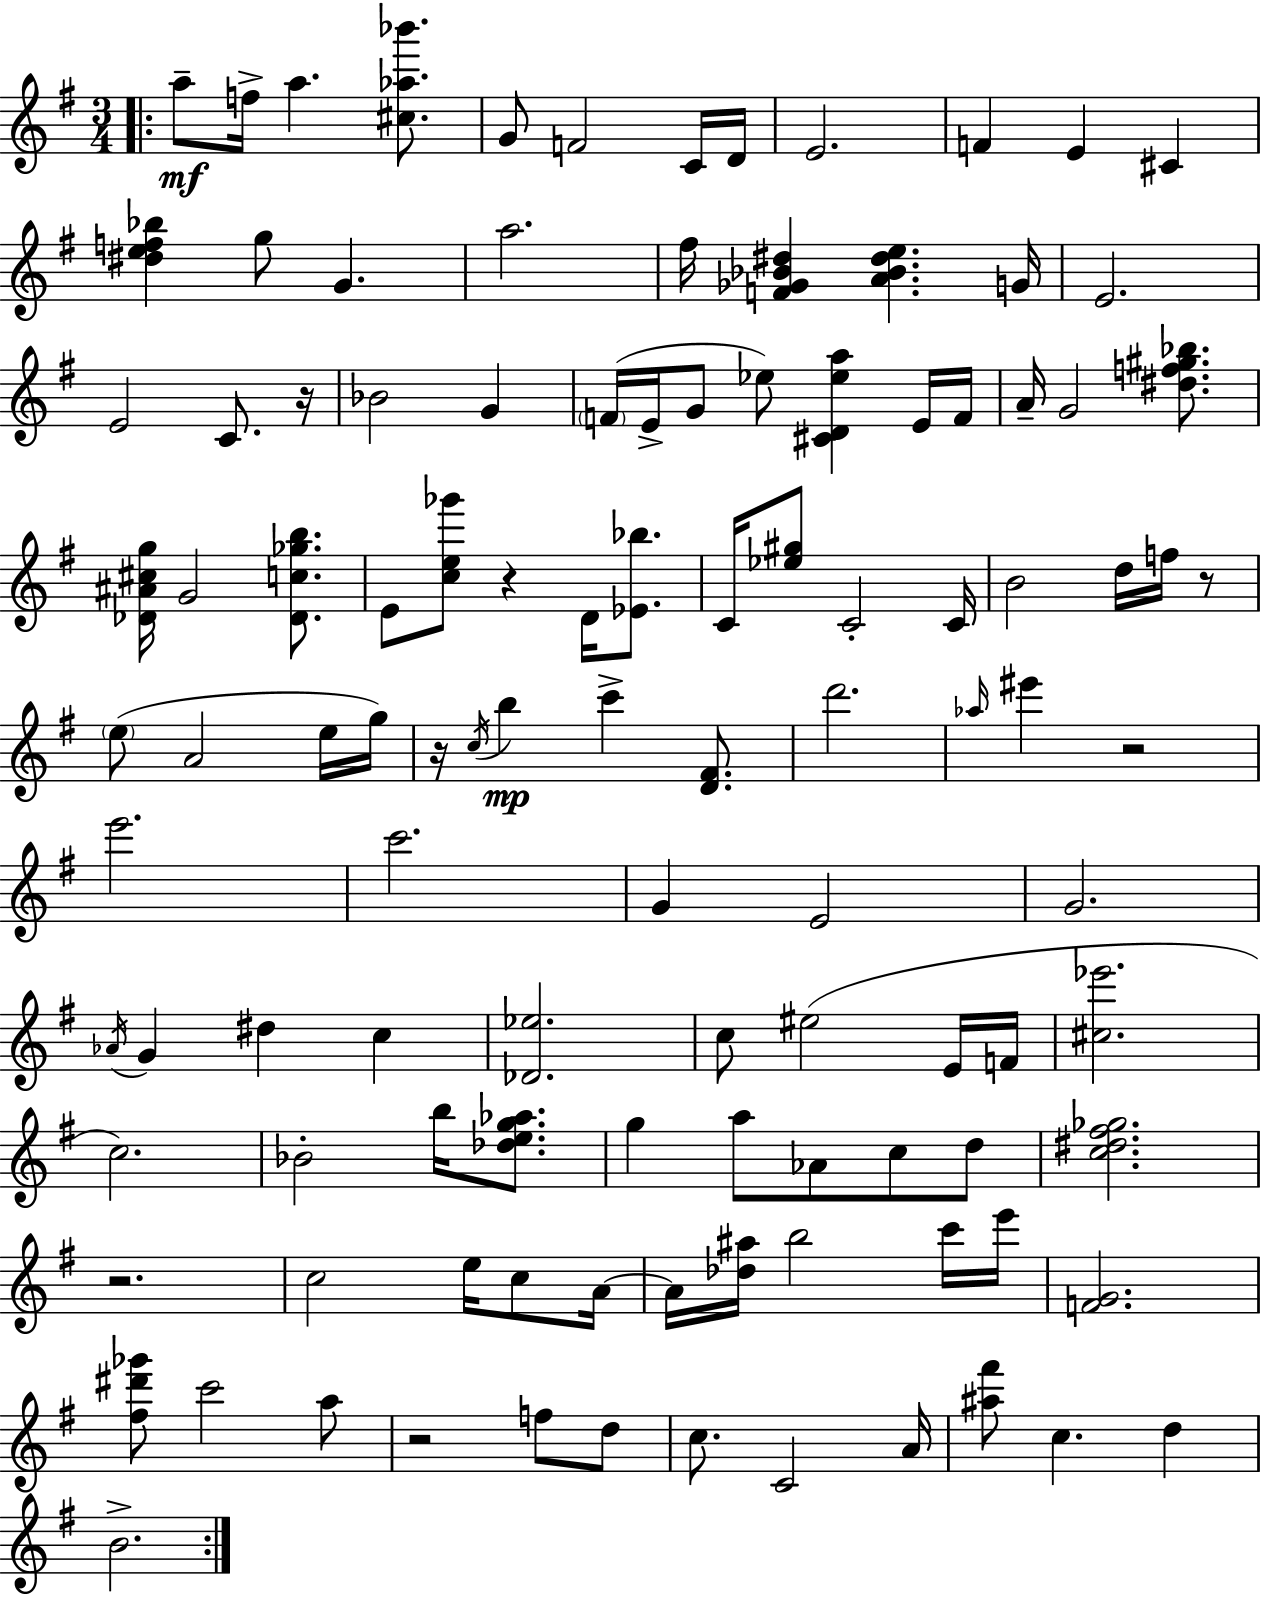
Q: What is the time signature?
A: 3/4